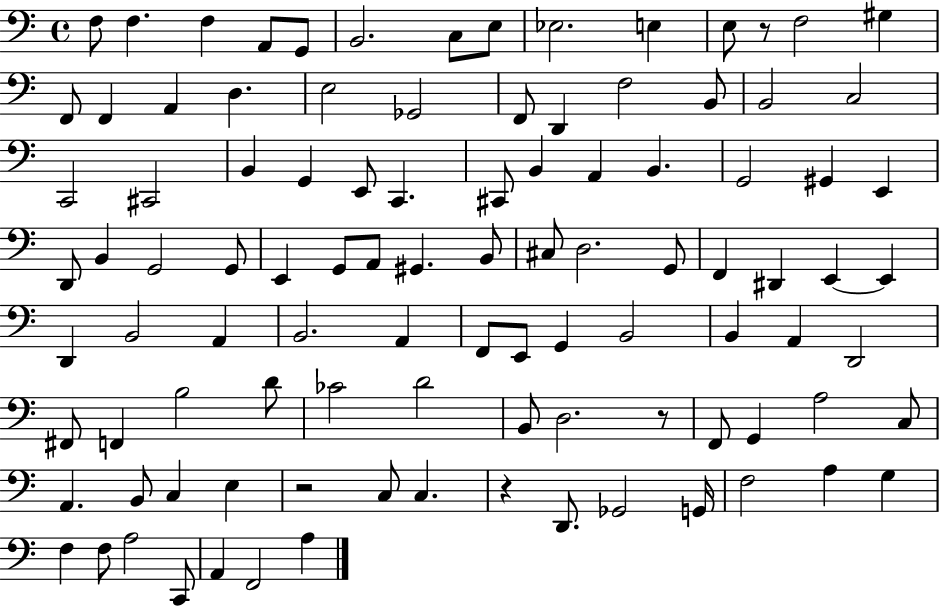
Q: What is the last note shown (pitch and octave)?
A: A3